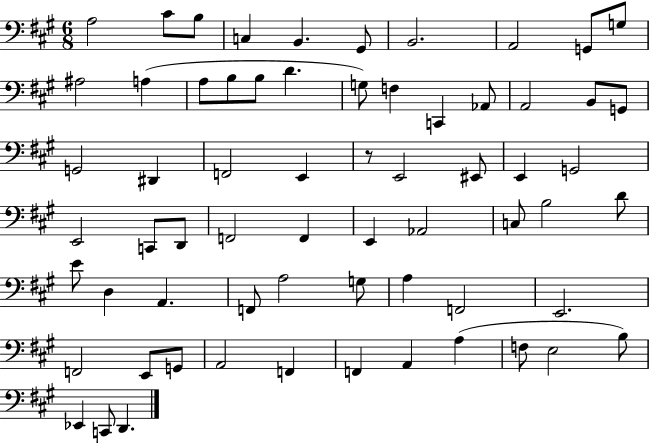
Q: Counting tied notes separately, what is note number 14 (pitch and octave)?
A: B3